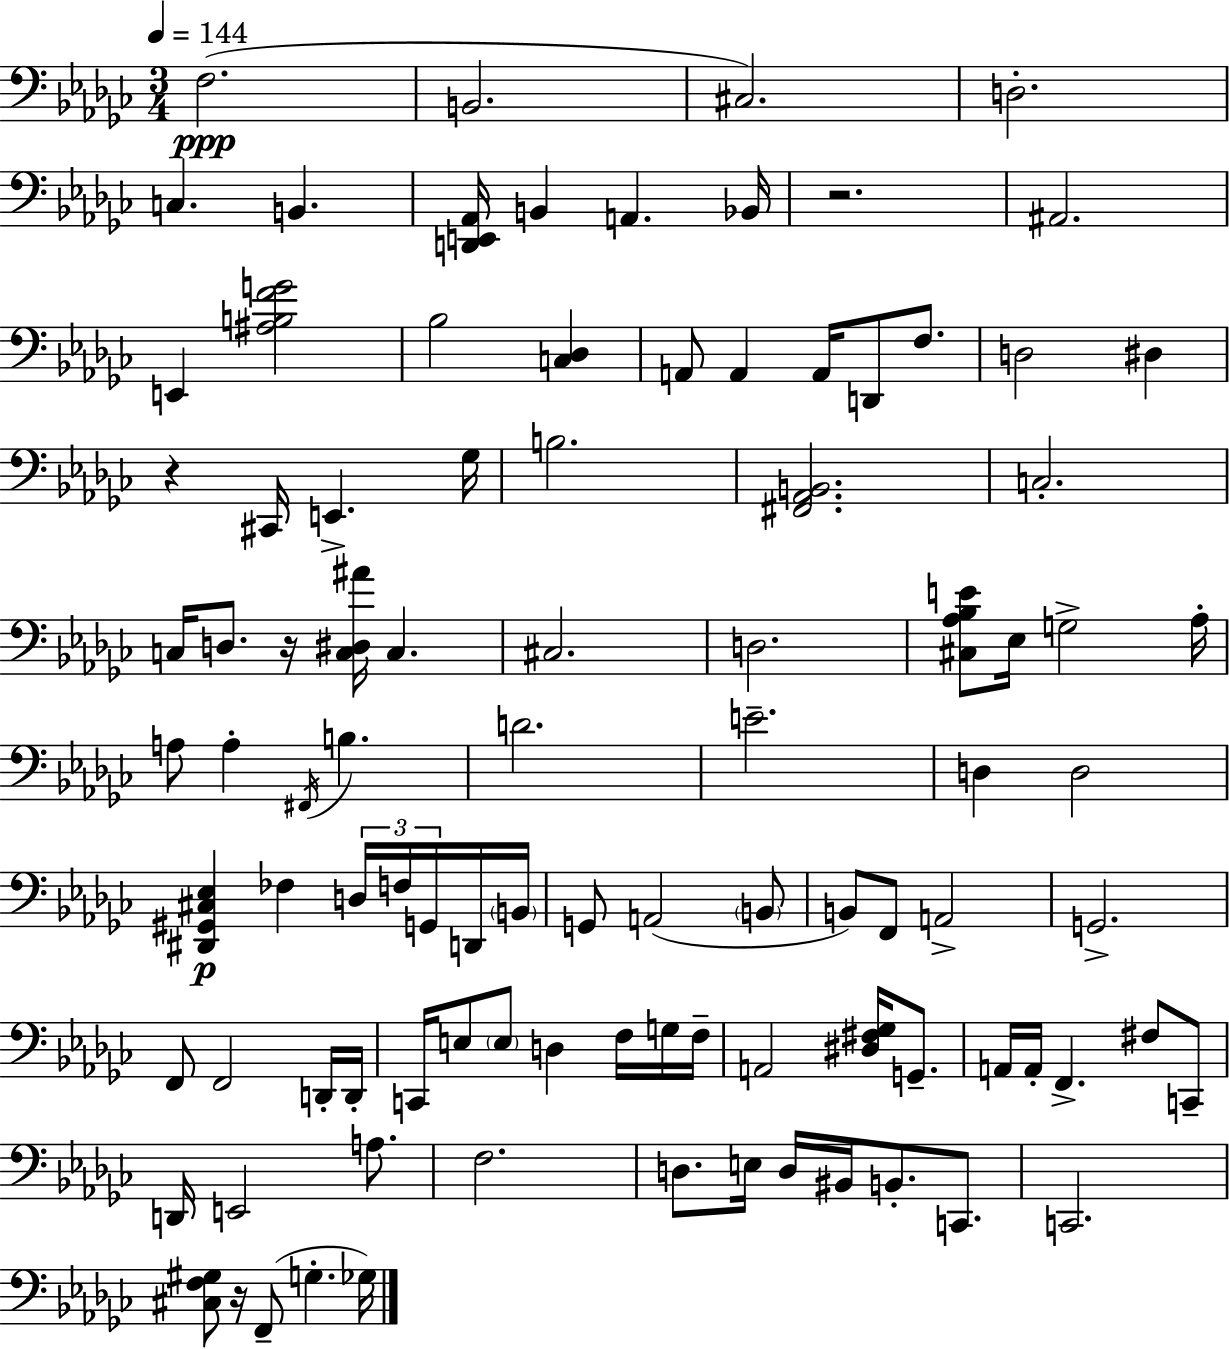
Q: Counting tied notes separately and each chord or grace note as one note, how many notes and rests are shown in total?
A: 98